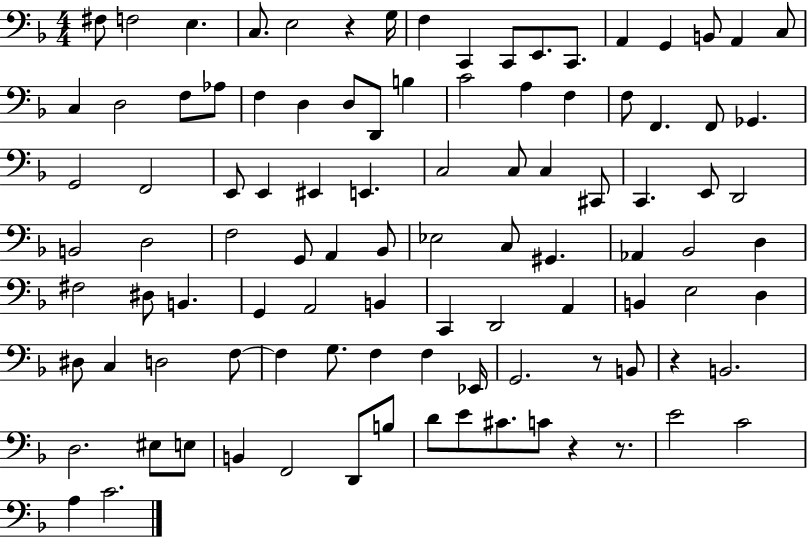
X:1
T:
M:4/4
L:1/8
K:F clef=bass
^F, =F,4 E,3 | C,3/2 E,4 z2 G,/2 | F,2 C,,2 C,, E,,3/2 C,,3/2 | A,,2 G,,2 =B,, A,,2 C, |
C,2 D,4 F, _A, | F,2 D,2 D, D,, =B,2 | C4 A,2 F,2 | F, F,,3 F,, _G,,3 |
G,,4 F,,4 | E,, E,,2 ^E,,2 =E,,3 | C,4 C, C,2 ^C,, | C,,3 E,, D,,4 |
=B,,4 D,4 | F,4 G,, A,,2 B,, | _E,4 C, ^G,,3 | _A,,2 B,,4 D,2 |
^F,4 ^D, =B,,3 | G,,2 A,,4 =B,,2 | C,,2 D,,4 A,,2 | =B,,2 E,4 D,2 |
^D, C,2 =D,4 F,- | F,2 G,3/2 F,2 F,2 _E,,/2 | G,,6 z =B,, | z2 =B,,6 |
D,6 ^E, =E, | =B,,2 F,,4 D,, =B, | D E ^C3/2 =C z2 z3/2 | E4 C4 |
A,2 C6 |]